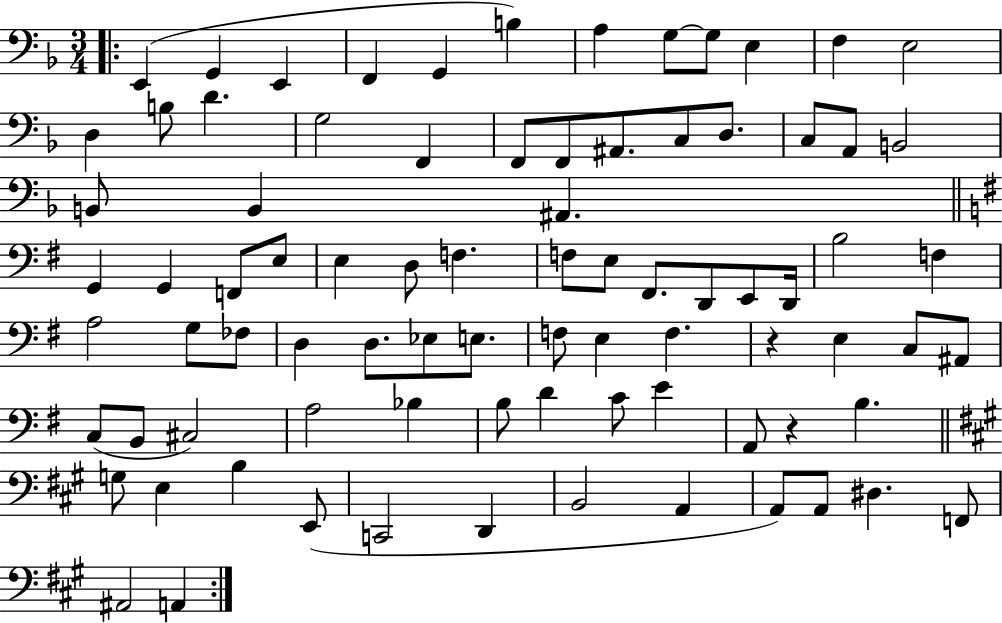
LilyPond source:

{
  \clef bass
  \numericTimeSignature
  \time 3/4
  \key f \major
  \repeat volta 2 { \bar ".|:" e,4( g,4 e,4 | f,4 g,4 b4) | a4 g8~ g8 e4 | f4 e2 | \break d4 b8 d'4. | g2 f,4 | f,8 f,8 ais,8. c8 d8. | c8 a,8 b,2 | \break b,8 b,4 ais,4. | \bar "||" \break \key g \major g,4 g,4 f,8 e8 | e4 d8 f4. | f8 e8 fis,8. d,8 e,8 d,16 | b2 f4 | \break a2 g8 fes8 | d4 d8. ees8 e8. | f8 e4 f4. | r4 e4 c8 ais,8 | \break c8( b,8 cis2) | a2 bes4 | b8 d'4 c'8 e'4 | a,8 r4 b4. | \break \bar "||" \break \key a \major g8 e4 b4 e,8( | c,2 d,4 | b,2 a,4 | a,8) a,8 dis4. f,8 | \break ais,2 a,4 | }
}